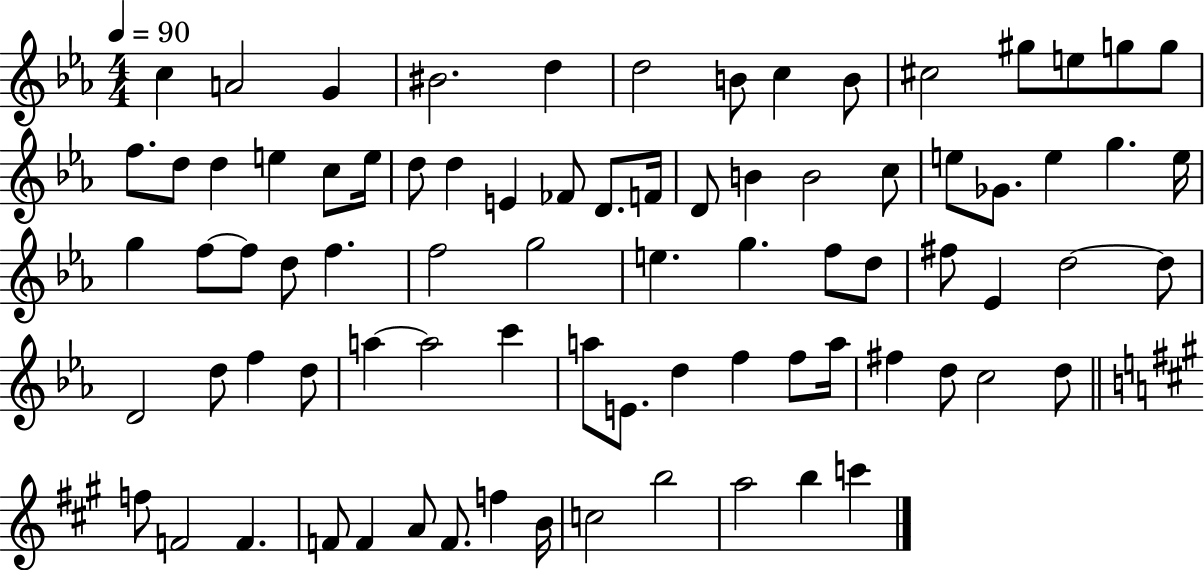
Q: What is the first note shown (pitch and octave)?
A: C5